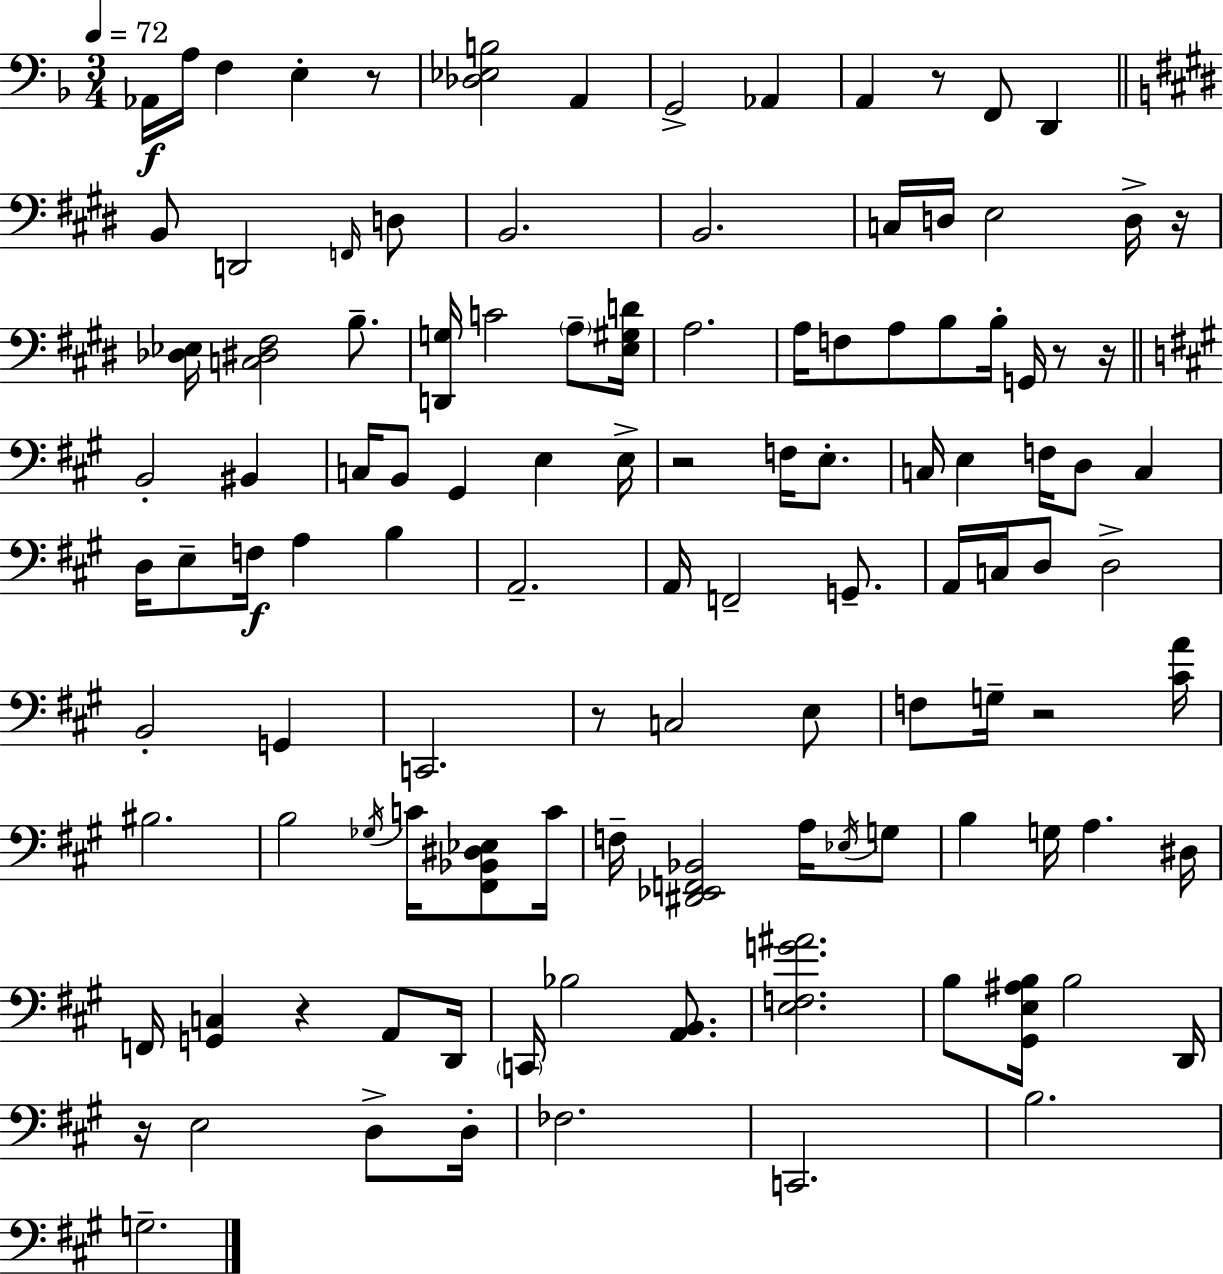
X:1
T:
M:3/4
L:1/8
Q:1/4=72
K:Dm clef=bass
!f!_A,,/2 =A,/2 F,2 .E,2 z | [_D,_E,=B,]4 A,,2 | !accent!G,,4 _A,,2 | A,,2 z F,, D,,2 ||
K:E clef=bass
B,, =D,,4 {=F,,/2} =D, | B,,6 | B,,6 | =C,/2 =D,/2 E,4 !accent!=D,/2 z/2 |
[_D,_E,]/2 [=C,^D,F,]4 !tenuto!B,3/2 | [=D,,=G,]/2 =C4 !tenuto!A, [E,^G,=D]/2 | A,6 | A,/2 =F, A, B, .B,/2 =G,,/2 z z/2 ||
K:A clef=bass
.B,,4 ^B,,2 | =C,/2 B,, G,,2 E,2 !accent!E,/2 | z4 =F,/2 .E,3/2 | =C,/2 E,2 =F,/2 D, =C,2 |
D,/2 !tenuto!E, !f!=F,/2 A,2 B,2 | !tenuto!A,,6 | A,,/2 !tenuto!=F,,4 !tenuto!=G,,3/2 | A,,/2 =C,/2 D, !accent!D,4 |
.B,,4 =G,,2 | =C,,6 | z =C,4 E, | =F, !tenuto!=G,/2 z4 [CA]/2 |
^B,6 | B,4 {/_G,/2} =C/2 [F,,_B,,^D,_E,] =C/2 | !tenuto!=F,/2 [^D,,_E,,=F,,_B,,]4 A,/2 {/_E,/2} =G, | B,2 =G,/2 A,3 ^D,/2 |
=F,,/2 [=G,,=C,]2 z2 A,, D,,/2 | =C,,/2 _B,4 [A,,=B,,]3/2 | [E,=F,=G^A]6 | B, [G,,E,^A,B,]/2 B,4 D,,/2 |
z/2 E,4 !accent!D, .D,/2 | _F,6 | =C,,6 | B,6 |
!tenuto!=G,6 |]